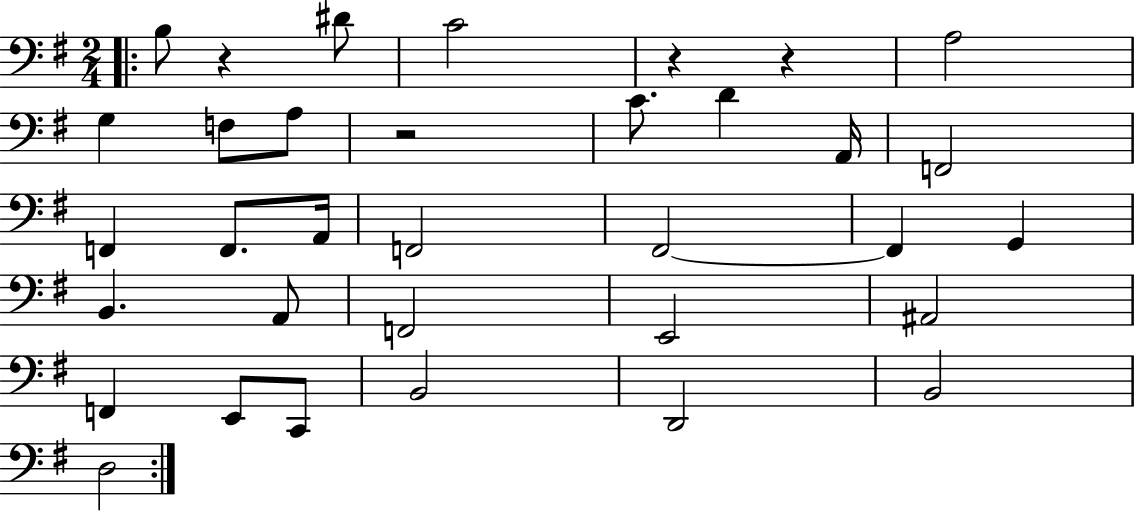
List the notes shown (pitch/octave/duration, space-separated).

B3/e R/q D#4/e C4/h R/q R/q A3/h G3/q F3/e A3/e R/h C4/e. D4/q A2/s F2/h F2/q F2/e. A2/s F2/h F#2/h F#2/q G2/q B2/q. A2/e F2/h E2/h A#2/h F2/q E2/e C2/e B2/h D2/h B2/h D3/h